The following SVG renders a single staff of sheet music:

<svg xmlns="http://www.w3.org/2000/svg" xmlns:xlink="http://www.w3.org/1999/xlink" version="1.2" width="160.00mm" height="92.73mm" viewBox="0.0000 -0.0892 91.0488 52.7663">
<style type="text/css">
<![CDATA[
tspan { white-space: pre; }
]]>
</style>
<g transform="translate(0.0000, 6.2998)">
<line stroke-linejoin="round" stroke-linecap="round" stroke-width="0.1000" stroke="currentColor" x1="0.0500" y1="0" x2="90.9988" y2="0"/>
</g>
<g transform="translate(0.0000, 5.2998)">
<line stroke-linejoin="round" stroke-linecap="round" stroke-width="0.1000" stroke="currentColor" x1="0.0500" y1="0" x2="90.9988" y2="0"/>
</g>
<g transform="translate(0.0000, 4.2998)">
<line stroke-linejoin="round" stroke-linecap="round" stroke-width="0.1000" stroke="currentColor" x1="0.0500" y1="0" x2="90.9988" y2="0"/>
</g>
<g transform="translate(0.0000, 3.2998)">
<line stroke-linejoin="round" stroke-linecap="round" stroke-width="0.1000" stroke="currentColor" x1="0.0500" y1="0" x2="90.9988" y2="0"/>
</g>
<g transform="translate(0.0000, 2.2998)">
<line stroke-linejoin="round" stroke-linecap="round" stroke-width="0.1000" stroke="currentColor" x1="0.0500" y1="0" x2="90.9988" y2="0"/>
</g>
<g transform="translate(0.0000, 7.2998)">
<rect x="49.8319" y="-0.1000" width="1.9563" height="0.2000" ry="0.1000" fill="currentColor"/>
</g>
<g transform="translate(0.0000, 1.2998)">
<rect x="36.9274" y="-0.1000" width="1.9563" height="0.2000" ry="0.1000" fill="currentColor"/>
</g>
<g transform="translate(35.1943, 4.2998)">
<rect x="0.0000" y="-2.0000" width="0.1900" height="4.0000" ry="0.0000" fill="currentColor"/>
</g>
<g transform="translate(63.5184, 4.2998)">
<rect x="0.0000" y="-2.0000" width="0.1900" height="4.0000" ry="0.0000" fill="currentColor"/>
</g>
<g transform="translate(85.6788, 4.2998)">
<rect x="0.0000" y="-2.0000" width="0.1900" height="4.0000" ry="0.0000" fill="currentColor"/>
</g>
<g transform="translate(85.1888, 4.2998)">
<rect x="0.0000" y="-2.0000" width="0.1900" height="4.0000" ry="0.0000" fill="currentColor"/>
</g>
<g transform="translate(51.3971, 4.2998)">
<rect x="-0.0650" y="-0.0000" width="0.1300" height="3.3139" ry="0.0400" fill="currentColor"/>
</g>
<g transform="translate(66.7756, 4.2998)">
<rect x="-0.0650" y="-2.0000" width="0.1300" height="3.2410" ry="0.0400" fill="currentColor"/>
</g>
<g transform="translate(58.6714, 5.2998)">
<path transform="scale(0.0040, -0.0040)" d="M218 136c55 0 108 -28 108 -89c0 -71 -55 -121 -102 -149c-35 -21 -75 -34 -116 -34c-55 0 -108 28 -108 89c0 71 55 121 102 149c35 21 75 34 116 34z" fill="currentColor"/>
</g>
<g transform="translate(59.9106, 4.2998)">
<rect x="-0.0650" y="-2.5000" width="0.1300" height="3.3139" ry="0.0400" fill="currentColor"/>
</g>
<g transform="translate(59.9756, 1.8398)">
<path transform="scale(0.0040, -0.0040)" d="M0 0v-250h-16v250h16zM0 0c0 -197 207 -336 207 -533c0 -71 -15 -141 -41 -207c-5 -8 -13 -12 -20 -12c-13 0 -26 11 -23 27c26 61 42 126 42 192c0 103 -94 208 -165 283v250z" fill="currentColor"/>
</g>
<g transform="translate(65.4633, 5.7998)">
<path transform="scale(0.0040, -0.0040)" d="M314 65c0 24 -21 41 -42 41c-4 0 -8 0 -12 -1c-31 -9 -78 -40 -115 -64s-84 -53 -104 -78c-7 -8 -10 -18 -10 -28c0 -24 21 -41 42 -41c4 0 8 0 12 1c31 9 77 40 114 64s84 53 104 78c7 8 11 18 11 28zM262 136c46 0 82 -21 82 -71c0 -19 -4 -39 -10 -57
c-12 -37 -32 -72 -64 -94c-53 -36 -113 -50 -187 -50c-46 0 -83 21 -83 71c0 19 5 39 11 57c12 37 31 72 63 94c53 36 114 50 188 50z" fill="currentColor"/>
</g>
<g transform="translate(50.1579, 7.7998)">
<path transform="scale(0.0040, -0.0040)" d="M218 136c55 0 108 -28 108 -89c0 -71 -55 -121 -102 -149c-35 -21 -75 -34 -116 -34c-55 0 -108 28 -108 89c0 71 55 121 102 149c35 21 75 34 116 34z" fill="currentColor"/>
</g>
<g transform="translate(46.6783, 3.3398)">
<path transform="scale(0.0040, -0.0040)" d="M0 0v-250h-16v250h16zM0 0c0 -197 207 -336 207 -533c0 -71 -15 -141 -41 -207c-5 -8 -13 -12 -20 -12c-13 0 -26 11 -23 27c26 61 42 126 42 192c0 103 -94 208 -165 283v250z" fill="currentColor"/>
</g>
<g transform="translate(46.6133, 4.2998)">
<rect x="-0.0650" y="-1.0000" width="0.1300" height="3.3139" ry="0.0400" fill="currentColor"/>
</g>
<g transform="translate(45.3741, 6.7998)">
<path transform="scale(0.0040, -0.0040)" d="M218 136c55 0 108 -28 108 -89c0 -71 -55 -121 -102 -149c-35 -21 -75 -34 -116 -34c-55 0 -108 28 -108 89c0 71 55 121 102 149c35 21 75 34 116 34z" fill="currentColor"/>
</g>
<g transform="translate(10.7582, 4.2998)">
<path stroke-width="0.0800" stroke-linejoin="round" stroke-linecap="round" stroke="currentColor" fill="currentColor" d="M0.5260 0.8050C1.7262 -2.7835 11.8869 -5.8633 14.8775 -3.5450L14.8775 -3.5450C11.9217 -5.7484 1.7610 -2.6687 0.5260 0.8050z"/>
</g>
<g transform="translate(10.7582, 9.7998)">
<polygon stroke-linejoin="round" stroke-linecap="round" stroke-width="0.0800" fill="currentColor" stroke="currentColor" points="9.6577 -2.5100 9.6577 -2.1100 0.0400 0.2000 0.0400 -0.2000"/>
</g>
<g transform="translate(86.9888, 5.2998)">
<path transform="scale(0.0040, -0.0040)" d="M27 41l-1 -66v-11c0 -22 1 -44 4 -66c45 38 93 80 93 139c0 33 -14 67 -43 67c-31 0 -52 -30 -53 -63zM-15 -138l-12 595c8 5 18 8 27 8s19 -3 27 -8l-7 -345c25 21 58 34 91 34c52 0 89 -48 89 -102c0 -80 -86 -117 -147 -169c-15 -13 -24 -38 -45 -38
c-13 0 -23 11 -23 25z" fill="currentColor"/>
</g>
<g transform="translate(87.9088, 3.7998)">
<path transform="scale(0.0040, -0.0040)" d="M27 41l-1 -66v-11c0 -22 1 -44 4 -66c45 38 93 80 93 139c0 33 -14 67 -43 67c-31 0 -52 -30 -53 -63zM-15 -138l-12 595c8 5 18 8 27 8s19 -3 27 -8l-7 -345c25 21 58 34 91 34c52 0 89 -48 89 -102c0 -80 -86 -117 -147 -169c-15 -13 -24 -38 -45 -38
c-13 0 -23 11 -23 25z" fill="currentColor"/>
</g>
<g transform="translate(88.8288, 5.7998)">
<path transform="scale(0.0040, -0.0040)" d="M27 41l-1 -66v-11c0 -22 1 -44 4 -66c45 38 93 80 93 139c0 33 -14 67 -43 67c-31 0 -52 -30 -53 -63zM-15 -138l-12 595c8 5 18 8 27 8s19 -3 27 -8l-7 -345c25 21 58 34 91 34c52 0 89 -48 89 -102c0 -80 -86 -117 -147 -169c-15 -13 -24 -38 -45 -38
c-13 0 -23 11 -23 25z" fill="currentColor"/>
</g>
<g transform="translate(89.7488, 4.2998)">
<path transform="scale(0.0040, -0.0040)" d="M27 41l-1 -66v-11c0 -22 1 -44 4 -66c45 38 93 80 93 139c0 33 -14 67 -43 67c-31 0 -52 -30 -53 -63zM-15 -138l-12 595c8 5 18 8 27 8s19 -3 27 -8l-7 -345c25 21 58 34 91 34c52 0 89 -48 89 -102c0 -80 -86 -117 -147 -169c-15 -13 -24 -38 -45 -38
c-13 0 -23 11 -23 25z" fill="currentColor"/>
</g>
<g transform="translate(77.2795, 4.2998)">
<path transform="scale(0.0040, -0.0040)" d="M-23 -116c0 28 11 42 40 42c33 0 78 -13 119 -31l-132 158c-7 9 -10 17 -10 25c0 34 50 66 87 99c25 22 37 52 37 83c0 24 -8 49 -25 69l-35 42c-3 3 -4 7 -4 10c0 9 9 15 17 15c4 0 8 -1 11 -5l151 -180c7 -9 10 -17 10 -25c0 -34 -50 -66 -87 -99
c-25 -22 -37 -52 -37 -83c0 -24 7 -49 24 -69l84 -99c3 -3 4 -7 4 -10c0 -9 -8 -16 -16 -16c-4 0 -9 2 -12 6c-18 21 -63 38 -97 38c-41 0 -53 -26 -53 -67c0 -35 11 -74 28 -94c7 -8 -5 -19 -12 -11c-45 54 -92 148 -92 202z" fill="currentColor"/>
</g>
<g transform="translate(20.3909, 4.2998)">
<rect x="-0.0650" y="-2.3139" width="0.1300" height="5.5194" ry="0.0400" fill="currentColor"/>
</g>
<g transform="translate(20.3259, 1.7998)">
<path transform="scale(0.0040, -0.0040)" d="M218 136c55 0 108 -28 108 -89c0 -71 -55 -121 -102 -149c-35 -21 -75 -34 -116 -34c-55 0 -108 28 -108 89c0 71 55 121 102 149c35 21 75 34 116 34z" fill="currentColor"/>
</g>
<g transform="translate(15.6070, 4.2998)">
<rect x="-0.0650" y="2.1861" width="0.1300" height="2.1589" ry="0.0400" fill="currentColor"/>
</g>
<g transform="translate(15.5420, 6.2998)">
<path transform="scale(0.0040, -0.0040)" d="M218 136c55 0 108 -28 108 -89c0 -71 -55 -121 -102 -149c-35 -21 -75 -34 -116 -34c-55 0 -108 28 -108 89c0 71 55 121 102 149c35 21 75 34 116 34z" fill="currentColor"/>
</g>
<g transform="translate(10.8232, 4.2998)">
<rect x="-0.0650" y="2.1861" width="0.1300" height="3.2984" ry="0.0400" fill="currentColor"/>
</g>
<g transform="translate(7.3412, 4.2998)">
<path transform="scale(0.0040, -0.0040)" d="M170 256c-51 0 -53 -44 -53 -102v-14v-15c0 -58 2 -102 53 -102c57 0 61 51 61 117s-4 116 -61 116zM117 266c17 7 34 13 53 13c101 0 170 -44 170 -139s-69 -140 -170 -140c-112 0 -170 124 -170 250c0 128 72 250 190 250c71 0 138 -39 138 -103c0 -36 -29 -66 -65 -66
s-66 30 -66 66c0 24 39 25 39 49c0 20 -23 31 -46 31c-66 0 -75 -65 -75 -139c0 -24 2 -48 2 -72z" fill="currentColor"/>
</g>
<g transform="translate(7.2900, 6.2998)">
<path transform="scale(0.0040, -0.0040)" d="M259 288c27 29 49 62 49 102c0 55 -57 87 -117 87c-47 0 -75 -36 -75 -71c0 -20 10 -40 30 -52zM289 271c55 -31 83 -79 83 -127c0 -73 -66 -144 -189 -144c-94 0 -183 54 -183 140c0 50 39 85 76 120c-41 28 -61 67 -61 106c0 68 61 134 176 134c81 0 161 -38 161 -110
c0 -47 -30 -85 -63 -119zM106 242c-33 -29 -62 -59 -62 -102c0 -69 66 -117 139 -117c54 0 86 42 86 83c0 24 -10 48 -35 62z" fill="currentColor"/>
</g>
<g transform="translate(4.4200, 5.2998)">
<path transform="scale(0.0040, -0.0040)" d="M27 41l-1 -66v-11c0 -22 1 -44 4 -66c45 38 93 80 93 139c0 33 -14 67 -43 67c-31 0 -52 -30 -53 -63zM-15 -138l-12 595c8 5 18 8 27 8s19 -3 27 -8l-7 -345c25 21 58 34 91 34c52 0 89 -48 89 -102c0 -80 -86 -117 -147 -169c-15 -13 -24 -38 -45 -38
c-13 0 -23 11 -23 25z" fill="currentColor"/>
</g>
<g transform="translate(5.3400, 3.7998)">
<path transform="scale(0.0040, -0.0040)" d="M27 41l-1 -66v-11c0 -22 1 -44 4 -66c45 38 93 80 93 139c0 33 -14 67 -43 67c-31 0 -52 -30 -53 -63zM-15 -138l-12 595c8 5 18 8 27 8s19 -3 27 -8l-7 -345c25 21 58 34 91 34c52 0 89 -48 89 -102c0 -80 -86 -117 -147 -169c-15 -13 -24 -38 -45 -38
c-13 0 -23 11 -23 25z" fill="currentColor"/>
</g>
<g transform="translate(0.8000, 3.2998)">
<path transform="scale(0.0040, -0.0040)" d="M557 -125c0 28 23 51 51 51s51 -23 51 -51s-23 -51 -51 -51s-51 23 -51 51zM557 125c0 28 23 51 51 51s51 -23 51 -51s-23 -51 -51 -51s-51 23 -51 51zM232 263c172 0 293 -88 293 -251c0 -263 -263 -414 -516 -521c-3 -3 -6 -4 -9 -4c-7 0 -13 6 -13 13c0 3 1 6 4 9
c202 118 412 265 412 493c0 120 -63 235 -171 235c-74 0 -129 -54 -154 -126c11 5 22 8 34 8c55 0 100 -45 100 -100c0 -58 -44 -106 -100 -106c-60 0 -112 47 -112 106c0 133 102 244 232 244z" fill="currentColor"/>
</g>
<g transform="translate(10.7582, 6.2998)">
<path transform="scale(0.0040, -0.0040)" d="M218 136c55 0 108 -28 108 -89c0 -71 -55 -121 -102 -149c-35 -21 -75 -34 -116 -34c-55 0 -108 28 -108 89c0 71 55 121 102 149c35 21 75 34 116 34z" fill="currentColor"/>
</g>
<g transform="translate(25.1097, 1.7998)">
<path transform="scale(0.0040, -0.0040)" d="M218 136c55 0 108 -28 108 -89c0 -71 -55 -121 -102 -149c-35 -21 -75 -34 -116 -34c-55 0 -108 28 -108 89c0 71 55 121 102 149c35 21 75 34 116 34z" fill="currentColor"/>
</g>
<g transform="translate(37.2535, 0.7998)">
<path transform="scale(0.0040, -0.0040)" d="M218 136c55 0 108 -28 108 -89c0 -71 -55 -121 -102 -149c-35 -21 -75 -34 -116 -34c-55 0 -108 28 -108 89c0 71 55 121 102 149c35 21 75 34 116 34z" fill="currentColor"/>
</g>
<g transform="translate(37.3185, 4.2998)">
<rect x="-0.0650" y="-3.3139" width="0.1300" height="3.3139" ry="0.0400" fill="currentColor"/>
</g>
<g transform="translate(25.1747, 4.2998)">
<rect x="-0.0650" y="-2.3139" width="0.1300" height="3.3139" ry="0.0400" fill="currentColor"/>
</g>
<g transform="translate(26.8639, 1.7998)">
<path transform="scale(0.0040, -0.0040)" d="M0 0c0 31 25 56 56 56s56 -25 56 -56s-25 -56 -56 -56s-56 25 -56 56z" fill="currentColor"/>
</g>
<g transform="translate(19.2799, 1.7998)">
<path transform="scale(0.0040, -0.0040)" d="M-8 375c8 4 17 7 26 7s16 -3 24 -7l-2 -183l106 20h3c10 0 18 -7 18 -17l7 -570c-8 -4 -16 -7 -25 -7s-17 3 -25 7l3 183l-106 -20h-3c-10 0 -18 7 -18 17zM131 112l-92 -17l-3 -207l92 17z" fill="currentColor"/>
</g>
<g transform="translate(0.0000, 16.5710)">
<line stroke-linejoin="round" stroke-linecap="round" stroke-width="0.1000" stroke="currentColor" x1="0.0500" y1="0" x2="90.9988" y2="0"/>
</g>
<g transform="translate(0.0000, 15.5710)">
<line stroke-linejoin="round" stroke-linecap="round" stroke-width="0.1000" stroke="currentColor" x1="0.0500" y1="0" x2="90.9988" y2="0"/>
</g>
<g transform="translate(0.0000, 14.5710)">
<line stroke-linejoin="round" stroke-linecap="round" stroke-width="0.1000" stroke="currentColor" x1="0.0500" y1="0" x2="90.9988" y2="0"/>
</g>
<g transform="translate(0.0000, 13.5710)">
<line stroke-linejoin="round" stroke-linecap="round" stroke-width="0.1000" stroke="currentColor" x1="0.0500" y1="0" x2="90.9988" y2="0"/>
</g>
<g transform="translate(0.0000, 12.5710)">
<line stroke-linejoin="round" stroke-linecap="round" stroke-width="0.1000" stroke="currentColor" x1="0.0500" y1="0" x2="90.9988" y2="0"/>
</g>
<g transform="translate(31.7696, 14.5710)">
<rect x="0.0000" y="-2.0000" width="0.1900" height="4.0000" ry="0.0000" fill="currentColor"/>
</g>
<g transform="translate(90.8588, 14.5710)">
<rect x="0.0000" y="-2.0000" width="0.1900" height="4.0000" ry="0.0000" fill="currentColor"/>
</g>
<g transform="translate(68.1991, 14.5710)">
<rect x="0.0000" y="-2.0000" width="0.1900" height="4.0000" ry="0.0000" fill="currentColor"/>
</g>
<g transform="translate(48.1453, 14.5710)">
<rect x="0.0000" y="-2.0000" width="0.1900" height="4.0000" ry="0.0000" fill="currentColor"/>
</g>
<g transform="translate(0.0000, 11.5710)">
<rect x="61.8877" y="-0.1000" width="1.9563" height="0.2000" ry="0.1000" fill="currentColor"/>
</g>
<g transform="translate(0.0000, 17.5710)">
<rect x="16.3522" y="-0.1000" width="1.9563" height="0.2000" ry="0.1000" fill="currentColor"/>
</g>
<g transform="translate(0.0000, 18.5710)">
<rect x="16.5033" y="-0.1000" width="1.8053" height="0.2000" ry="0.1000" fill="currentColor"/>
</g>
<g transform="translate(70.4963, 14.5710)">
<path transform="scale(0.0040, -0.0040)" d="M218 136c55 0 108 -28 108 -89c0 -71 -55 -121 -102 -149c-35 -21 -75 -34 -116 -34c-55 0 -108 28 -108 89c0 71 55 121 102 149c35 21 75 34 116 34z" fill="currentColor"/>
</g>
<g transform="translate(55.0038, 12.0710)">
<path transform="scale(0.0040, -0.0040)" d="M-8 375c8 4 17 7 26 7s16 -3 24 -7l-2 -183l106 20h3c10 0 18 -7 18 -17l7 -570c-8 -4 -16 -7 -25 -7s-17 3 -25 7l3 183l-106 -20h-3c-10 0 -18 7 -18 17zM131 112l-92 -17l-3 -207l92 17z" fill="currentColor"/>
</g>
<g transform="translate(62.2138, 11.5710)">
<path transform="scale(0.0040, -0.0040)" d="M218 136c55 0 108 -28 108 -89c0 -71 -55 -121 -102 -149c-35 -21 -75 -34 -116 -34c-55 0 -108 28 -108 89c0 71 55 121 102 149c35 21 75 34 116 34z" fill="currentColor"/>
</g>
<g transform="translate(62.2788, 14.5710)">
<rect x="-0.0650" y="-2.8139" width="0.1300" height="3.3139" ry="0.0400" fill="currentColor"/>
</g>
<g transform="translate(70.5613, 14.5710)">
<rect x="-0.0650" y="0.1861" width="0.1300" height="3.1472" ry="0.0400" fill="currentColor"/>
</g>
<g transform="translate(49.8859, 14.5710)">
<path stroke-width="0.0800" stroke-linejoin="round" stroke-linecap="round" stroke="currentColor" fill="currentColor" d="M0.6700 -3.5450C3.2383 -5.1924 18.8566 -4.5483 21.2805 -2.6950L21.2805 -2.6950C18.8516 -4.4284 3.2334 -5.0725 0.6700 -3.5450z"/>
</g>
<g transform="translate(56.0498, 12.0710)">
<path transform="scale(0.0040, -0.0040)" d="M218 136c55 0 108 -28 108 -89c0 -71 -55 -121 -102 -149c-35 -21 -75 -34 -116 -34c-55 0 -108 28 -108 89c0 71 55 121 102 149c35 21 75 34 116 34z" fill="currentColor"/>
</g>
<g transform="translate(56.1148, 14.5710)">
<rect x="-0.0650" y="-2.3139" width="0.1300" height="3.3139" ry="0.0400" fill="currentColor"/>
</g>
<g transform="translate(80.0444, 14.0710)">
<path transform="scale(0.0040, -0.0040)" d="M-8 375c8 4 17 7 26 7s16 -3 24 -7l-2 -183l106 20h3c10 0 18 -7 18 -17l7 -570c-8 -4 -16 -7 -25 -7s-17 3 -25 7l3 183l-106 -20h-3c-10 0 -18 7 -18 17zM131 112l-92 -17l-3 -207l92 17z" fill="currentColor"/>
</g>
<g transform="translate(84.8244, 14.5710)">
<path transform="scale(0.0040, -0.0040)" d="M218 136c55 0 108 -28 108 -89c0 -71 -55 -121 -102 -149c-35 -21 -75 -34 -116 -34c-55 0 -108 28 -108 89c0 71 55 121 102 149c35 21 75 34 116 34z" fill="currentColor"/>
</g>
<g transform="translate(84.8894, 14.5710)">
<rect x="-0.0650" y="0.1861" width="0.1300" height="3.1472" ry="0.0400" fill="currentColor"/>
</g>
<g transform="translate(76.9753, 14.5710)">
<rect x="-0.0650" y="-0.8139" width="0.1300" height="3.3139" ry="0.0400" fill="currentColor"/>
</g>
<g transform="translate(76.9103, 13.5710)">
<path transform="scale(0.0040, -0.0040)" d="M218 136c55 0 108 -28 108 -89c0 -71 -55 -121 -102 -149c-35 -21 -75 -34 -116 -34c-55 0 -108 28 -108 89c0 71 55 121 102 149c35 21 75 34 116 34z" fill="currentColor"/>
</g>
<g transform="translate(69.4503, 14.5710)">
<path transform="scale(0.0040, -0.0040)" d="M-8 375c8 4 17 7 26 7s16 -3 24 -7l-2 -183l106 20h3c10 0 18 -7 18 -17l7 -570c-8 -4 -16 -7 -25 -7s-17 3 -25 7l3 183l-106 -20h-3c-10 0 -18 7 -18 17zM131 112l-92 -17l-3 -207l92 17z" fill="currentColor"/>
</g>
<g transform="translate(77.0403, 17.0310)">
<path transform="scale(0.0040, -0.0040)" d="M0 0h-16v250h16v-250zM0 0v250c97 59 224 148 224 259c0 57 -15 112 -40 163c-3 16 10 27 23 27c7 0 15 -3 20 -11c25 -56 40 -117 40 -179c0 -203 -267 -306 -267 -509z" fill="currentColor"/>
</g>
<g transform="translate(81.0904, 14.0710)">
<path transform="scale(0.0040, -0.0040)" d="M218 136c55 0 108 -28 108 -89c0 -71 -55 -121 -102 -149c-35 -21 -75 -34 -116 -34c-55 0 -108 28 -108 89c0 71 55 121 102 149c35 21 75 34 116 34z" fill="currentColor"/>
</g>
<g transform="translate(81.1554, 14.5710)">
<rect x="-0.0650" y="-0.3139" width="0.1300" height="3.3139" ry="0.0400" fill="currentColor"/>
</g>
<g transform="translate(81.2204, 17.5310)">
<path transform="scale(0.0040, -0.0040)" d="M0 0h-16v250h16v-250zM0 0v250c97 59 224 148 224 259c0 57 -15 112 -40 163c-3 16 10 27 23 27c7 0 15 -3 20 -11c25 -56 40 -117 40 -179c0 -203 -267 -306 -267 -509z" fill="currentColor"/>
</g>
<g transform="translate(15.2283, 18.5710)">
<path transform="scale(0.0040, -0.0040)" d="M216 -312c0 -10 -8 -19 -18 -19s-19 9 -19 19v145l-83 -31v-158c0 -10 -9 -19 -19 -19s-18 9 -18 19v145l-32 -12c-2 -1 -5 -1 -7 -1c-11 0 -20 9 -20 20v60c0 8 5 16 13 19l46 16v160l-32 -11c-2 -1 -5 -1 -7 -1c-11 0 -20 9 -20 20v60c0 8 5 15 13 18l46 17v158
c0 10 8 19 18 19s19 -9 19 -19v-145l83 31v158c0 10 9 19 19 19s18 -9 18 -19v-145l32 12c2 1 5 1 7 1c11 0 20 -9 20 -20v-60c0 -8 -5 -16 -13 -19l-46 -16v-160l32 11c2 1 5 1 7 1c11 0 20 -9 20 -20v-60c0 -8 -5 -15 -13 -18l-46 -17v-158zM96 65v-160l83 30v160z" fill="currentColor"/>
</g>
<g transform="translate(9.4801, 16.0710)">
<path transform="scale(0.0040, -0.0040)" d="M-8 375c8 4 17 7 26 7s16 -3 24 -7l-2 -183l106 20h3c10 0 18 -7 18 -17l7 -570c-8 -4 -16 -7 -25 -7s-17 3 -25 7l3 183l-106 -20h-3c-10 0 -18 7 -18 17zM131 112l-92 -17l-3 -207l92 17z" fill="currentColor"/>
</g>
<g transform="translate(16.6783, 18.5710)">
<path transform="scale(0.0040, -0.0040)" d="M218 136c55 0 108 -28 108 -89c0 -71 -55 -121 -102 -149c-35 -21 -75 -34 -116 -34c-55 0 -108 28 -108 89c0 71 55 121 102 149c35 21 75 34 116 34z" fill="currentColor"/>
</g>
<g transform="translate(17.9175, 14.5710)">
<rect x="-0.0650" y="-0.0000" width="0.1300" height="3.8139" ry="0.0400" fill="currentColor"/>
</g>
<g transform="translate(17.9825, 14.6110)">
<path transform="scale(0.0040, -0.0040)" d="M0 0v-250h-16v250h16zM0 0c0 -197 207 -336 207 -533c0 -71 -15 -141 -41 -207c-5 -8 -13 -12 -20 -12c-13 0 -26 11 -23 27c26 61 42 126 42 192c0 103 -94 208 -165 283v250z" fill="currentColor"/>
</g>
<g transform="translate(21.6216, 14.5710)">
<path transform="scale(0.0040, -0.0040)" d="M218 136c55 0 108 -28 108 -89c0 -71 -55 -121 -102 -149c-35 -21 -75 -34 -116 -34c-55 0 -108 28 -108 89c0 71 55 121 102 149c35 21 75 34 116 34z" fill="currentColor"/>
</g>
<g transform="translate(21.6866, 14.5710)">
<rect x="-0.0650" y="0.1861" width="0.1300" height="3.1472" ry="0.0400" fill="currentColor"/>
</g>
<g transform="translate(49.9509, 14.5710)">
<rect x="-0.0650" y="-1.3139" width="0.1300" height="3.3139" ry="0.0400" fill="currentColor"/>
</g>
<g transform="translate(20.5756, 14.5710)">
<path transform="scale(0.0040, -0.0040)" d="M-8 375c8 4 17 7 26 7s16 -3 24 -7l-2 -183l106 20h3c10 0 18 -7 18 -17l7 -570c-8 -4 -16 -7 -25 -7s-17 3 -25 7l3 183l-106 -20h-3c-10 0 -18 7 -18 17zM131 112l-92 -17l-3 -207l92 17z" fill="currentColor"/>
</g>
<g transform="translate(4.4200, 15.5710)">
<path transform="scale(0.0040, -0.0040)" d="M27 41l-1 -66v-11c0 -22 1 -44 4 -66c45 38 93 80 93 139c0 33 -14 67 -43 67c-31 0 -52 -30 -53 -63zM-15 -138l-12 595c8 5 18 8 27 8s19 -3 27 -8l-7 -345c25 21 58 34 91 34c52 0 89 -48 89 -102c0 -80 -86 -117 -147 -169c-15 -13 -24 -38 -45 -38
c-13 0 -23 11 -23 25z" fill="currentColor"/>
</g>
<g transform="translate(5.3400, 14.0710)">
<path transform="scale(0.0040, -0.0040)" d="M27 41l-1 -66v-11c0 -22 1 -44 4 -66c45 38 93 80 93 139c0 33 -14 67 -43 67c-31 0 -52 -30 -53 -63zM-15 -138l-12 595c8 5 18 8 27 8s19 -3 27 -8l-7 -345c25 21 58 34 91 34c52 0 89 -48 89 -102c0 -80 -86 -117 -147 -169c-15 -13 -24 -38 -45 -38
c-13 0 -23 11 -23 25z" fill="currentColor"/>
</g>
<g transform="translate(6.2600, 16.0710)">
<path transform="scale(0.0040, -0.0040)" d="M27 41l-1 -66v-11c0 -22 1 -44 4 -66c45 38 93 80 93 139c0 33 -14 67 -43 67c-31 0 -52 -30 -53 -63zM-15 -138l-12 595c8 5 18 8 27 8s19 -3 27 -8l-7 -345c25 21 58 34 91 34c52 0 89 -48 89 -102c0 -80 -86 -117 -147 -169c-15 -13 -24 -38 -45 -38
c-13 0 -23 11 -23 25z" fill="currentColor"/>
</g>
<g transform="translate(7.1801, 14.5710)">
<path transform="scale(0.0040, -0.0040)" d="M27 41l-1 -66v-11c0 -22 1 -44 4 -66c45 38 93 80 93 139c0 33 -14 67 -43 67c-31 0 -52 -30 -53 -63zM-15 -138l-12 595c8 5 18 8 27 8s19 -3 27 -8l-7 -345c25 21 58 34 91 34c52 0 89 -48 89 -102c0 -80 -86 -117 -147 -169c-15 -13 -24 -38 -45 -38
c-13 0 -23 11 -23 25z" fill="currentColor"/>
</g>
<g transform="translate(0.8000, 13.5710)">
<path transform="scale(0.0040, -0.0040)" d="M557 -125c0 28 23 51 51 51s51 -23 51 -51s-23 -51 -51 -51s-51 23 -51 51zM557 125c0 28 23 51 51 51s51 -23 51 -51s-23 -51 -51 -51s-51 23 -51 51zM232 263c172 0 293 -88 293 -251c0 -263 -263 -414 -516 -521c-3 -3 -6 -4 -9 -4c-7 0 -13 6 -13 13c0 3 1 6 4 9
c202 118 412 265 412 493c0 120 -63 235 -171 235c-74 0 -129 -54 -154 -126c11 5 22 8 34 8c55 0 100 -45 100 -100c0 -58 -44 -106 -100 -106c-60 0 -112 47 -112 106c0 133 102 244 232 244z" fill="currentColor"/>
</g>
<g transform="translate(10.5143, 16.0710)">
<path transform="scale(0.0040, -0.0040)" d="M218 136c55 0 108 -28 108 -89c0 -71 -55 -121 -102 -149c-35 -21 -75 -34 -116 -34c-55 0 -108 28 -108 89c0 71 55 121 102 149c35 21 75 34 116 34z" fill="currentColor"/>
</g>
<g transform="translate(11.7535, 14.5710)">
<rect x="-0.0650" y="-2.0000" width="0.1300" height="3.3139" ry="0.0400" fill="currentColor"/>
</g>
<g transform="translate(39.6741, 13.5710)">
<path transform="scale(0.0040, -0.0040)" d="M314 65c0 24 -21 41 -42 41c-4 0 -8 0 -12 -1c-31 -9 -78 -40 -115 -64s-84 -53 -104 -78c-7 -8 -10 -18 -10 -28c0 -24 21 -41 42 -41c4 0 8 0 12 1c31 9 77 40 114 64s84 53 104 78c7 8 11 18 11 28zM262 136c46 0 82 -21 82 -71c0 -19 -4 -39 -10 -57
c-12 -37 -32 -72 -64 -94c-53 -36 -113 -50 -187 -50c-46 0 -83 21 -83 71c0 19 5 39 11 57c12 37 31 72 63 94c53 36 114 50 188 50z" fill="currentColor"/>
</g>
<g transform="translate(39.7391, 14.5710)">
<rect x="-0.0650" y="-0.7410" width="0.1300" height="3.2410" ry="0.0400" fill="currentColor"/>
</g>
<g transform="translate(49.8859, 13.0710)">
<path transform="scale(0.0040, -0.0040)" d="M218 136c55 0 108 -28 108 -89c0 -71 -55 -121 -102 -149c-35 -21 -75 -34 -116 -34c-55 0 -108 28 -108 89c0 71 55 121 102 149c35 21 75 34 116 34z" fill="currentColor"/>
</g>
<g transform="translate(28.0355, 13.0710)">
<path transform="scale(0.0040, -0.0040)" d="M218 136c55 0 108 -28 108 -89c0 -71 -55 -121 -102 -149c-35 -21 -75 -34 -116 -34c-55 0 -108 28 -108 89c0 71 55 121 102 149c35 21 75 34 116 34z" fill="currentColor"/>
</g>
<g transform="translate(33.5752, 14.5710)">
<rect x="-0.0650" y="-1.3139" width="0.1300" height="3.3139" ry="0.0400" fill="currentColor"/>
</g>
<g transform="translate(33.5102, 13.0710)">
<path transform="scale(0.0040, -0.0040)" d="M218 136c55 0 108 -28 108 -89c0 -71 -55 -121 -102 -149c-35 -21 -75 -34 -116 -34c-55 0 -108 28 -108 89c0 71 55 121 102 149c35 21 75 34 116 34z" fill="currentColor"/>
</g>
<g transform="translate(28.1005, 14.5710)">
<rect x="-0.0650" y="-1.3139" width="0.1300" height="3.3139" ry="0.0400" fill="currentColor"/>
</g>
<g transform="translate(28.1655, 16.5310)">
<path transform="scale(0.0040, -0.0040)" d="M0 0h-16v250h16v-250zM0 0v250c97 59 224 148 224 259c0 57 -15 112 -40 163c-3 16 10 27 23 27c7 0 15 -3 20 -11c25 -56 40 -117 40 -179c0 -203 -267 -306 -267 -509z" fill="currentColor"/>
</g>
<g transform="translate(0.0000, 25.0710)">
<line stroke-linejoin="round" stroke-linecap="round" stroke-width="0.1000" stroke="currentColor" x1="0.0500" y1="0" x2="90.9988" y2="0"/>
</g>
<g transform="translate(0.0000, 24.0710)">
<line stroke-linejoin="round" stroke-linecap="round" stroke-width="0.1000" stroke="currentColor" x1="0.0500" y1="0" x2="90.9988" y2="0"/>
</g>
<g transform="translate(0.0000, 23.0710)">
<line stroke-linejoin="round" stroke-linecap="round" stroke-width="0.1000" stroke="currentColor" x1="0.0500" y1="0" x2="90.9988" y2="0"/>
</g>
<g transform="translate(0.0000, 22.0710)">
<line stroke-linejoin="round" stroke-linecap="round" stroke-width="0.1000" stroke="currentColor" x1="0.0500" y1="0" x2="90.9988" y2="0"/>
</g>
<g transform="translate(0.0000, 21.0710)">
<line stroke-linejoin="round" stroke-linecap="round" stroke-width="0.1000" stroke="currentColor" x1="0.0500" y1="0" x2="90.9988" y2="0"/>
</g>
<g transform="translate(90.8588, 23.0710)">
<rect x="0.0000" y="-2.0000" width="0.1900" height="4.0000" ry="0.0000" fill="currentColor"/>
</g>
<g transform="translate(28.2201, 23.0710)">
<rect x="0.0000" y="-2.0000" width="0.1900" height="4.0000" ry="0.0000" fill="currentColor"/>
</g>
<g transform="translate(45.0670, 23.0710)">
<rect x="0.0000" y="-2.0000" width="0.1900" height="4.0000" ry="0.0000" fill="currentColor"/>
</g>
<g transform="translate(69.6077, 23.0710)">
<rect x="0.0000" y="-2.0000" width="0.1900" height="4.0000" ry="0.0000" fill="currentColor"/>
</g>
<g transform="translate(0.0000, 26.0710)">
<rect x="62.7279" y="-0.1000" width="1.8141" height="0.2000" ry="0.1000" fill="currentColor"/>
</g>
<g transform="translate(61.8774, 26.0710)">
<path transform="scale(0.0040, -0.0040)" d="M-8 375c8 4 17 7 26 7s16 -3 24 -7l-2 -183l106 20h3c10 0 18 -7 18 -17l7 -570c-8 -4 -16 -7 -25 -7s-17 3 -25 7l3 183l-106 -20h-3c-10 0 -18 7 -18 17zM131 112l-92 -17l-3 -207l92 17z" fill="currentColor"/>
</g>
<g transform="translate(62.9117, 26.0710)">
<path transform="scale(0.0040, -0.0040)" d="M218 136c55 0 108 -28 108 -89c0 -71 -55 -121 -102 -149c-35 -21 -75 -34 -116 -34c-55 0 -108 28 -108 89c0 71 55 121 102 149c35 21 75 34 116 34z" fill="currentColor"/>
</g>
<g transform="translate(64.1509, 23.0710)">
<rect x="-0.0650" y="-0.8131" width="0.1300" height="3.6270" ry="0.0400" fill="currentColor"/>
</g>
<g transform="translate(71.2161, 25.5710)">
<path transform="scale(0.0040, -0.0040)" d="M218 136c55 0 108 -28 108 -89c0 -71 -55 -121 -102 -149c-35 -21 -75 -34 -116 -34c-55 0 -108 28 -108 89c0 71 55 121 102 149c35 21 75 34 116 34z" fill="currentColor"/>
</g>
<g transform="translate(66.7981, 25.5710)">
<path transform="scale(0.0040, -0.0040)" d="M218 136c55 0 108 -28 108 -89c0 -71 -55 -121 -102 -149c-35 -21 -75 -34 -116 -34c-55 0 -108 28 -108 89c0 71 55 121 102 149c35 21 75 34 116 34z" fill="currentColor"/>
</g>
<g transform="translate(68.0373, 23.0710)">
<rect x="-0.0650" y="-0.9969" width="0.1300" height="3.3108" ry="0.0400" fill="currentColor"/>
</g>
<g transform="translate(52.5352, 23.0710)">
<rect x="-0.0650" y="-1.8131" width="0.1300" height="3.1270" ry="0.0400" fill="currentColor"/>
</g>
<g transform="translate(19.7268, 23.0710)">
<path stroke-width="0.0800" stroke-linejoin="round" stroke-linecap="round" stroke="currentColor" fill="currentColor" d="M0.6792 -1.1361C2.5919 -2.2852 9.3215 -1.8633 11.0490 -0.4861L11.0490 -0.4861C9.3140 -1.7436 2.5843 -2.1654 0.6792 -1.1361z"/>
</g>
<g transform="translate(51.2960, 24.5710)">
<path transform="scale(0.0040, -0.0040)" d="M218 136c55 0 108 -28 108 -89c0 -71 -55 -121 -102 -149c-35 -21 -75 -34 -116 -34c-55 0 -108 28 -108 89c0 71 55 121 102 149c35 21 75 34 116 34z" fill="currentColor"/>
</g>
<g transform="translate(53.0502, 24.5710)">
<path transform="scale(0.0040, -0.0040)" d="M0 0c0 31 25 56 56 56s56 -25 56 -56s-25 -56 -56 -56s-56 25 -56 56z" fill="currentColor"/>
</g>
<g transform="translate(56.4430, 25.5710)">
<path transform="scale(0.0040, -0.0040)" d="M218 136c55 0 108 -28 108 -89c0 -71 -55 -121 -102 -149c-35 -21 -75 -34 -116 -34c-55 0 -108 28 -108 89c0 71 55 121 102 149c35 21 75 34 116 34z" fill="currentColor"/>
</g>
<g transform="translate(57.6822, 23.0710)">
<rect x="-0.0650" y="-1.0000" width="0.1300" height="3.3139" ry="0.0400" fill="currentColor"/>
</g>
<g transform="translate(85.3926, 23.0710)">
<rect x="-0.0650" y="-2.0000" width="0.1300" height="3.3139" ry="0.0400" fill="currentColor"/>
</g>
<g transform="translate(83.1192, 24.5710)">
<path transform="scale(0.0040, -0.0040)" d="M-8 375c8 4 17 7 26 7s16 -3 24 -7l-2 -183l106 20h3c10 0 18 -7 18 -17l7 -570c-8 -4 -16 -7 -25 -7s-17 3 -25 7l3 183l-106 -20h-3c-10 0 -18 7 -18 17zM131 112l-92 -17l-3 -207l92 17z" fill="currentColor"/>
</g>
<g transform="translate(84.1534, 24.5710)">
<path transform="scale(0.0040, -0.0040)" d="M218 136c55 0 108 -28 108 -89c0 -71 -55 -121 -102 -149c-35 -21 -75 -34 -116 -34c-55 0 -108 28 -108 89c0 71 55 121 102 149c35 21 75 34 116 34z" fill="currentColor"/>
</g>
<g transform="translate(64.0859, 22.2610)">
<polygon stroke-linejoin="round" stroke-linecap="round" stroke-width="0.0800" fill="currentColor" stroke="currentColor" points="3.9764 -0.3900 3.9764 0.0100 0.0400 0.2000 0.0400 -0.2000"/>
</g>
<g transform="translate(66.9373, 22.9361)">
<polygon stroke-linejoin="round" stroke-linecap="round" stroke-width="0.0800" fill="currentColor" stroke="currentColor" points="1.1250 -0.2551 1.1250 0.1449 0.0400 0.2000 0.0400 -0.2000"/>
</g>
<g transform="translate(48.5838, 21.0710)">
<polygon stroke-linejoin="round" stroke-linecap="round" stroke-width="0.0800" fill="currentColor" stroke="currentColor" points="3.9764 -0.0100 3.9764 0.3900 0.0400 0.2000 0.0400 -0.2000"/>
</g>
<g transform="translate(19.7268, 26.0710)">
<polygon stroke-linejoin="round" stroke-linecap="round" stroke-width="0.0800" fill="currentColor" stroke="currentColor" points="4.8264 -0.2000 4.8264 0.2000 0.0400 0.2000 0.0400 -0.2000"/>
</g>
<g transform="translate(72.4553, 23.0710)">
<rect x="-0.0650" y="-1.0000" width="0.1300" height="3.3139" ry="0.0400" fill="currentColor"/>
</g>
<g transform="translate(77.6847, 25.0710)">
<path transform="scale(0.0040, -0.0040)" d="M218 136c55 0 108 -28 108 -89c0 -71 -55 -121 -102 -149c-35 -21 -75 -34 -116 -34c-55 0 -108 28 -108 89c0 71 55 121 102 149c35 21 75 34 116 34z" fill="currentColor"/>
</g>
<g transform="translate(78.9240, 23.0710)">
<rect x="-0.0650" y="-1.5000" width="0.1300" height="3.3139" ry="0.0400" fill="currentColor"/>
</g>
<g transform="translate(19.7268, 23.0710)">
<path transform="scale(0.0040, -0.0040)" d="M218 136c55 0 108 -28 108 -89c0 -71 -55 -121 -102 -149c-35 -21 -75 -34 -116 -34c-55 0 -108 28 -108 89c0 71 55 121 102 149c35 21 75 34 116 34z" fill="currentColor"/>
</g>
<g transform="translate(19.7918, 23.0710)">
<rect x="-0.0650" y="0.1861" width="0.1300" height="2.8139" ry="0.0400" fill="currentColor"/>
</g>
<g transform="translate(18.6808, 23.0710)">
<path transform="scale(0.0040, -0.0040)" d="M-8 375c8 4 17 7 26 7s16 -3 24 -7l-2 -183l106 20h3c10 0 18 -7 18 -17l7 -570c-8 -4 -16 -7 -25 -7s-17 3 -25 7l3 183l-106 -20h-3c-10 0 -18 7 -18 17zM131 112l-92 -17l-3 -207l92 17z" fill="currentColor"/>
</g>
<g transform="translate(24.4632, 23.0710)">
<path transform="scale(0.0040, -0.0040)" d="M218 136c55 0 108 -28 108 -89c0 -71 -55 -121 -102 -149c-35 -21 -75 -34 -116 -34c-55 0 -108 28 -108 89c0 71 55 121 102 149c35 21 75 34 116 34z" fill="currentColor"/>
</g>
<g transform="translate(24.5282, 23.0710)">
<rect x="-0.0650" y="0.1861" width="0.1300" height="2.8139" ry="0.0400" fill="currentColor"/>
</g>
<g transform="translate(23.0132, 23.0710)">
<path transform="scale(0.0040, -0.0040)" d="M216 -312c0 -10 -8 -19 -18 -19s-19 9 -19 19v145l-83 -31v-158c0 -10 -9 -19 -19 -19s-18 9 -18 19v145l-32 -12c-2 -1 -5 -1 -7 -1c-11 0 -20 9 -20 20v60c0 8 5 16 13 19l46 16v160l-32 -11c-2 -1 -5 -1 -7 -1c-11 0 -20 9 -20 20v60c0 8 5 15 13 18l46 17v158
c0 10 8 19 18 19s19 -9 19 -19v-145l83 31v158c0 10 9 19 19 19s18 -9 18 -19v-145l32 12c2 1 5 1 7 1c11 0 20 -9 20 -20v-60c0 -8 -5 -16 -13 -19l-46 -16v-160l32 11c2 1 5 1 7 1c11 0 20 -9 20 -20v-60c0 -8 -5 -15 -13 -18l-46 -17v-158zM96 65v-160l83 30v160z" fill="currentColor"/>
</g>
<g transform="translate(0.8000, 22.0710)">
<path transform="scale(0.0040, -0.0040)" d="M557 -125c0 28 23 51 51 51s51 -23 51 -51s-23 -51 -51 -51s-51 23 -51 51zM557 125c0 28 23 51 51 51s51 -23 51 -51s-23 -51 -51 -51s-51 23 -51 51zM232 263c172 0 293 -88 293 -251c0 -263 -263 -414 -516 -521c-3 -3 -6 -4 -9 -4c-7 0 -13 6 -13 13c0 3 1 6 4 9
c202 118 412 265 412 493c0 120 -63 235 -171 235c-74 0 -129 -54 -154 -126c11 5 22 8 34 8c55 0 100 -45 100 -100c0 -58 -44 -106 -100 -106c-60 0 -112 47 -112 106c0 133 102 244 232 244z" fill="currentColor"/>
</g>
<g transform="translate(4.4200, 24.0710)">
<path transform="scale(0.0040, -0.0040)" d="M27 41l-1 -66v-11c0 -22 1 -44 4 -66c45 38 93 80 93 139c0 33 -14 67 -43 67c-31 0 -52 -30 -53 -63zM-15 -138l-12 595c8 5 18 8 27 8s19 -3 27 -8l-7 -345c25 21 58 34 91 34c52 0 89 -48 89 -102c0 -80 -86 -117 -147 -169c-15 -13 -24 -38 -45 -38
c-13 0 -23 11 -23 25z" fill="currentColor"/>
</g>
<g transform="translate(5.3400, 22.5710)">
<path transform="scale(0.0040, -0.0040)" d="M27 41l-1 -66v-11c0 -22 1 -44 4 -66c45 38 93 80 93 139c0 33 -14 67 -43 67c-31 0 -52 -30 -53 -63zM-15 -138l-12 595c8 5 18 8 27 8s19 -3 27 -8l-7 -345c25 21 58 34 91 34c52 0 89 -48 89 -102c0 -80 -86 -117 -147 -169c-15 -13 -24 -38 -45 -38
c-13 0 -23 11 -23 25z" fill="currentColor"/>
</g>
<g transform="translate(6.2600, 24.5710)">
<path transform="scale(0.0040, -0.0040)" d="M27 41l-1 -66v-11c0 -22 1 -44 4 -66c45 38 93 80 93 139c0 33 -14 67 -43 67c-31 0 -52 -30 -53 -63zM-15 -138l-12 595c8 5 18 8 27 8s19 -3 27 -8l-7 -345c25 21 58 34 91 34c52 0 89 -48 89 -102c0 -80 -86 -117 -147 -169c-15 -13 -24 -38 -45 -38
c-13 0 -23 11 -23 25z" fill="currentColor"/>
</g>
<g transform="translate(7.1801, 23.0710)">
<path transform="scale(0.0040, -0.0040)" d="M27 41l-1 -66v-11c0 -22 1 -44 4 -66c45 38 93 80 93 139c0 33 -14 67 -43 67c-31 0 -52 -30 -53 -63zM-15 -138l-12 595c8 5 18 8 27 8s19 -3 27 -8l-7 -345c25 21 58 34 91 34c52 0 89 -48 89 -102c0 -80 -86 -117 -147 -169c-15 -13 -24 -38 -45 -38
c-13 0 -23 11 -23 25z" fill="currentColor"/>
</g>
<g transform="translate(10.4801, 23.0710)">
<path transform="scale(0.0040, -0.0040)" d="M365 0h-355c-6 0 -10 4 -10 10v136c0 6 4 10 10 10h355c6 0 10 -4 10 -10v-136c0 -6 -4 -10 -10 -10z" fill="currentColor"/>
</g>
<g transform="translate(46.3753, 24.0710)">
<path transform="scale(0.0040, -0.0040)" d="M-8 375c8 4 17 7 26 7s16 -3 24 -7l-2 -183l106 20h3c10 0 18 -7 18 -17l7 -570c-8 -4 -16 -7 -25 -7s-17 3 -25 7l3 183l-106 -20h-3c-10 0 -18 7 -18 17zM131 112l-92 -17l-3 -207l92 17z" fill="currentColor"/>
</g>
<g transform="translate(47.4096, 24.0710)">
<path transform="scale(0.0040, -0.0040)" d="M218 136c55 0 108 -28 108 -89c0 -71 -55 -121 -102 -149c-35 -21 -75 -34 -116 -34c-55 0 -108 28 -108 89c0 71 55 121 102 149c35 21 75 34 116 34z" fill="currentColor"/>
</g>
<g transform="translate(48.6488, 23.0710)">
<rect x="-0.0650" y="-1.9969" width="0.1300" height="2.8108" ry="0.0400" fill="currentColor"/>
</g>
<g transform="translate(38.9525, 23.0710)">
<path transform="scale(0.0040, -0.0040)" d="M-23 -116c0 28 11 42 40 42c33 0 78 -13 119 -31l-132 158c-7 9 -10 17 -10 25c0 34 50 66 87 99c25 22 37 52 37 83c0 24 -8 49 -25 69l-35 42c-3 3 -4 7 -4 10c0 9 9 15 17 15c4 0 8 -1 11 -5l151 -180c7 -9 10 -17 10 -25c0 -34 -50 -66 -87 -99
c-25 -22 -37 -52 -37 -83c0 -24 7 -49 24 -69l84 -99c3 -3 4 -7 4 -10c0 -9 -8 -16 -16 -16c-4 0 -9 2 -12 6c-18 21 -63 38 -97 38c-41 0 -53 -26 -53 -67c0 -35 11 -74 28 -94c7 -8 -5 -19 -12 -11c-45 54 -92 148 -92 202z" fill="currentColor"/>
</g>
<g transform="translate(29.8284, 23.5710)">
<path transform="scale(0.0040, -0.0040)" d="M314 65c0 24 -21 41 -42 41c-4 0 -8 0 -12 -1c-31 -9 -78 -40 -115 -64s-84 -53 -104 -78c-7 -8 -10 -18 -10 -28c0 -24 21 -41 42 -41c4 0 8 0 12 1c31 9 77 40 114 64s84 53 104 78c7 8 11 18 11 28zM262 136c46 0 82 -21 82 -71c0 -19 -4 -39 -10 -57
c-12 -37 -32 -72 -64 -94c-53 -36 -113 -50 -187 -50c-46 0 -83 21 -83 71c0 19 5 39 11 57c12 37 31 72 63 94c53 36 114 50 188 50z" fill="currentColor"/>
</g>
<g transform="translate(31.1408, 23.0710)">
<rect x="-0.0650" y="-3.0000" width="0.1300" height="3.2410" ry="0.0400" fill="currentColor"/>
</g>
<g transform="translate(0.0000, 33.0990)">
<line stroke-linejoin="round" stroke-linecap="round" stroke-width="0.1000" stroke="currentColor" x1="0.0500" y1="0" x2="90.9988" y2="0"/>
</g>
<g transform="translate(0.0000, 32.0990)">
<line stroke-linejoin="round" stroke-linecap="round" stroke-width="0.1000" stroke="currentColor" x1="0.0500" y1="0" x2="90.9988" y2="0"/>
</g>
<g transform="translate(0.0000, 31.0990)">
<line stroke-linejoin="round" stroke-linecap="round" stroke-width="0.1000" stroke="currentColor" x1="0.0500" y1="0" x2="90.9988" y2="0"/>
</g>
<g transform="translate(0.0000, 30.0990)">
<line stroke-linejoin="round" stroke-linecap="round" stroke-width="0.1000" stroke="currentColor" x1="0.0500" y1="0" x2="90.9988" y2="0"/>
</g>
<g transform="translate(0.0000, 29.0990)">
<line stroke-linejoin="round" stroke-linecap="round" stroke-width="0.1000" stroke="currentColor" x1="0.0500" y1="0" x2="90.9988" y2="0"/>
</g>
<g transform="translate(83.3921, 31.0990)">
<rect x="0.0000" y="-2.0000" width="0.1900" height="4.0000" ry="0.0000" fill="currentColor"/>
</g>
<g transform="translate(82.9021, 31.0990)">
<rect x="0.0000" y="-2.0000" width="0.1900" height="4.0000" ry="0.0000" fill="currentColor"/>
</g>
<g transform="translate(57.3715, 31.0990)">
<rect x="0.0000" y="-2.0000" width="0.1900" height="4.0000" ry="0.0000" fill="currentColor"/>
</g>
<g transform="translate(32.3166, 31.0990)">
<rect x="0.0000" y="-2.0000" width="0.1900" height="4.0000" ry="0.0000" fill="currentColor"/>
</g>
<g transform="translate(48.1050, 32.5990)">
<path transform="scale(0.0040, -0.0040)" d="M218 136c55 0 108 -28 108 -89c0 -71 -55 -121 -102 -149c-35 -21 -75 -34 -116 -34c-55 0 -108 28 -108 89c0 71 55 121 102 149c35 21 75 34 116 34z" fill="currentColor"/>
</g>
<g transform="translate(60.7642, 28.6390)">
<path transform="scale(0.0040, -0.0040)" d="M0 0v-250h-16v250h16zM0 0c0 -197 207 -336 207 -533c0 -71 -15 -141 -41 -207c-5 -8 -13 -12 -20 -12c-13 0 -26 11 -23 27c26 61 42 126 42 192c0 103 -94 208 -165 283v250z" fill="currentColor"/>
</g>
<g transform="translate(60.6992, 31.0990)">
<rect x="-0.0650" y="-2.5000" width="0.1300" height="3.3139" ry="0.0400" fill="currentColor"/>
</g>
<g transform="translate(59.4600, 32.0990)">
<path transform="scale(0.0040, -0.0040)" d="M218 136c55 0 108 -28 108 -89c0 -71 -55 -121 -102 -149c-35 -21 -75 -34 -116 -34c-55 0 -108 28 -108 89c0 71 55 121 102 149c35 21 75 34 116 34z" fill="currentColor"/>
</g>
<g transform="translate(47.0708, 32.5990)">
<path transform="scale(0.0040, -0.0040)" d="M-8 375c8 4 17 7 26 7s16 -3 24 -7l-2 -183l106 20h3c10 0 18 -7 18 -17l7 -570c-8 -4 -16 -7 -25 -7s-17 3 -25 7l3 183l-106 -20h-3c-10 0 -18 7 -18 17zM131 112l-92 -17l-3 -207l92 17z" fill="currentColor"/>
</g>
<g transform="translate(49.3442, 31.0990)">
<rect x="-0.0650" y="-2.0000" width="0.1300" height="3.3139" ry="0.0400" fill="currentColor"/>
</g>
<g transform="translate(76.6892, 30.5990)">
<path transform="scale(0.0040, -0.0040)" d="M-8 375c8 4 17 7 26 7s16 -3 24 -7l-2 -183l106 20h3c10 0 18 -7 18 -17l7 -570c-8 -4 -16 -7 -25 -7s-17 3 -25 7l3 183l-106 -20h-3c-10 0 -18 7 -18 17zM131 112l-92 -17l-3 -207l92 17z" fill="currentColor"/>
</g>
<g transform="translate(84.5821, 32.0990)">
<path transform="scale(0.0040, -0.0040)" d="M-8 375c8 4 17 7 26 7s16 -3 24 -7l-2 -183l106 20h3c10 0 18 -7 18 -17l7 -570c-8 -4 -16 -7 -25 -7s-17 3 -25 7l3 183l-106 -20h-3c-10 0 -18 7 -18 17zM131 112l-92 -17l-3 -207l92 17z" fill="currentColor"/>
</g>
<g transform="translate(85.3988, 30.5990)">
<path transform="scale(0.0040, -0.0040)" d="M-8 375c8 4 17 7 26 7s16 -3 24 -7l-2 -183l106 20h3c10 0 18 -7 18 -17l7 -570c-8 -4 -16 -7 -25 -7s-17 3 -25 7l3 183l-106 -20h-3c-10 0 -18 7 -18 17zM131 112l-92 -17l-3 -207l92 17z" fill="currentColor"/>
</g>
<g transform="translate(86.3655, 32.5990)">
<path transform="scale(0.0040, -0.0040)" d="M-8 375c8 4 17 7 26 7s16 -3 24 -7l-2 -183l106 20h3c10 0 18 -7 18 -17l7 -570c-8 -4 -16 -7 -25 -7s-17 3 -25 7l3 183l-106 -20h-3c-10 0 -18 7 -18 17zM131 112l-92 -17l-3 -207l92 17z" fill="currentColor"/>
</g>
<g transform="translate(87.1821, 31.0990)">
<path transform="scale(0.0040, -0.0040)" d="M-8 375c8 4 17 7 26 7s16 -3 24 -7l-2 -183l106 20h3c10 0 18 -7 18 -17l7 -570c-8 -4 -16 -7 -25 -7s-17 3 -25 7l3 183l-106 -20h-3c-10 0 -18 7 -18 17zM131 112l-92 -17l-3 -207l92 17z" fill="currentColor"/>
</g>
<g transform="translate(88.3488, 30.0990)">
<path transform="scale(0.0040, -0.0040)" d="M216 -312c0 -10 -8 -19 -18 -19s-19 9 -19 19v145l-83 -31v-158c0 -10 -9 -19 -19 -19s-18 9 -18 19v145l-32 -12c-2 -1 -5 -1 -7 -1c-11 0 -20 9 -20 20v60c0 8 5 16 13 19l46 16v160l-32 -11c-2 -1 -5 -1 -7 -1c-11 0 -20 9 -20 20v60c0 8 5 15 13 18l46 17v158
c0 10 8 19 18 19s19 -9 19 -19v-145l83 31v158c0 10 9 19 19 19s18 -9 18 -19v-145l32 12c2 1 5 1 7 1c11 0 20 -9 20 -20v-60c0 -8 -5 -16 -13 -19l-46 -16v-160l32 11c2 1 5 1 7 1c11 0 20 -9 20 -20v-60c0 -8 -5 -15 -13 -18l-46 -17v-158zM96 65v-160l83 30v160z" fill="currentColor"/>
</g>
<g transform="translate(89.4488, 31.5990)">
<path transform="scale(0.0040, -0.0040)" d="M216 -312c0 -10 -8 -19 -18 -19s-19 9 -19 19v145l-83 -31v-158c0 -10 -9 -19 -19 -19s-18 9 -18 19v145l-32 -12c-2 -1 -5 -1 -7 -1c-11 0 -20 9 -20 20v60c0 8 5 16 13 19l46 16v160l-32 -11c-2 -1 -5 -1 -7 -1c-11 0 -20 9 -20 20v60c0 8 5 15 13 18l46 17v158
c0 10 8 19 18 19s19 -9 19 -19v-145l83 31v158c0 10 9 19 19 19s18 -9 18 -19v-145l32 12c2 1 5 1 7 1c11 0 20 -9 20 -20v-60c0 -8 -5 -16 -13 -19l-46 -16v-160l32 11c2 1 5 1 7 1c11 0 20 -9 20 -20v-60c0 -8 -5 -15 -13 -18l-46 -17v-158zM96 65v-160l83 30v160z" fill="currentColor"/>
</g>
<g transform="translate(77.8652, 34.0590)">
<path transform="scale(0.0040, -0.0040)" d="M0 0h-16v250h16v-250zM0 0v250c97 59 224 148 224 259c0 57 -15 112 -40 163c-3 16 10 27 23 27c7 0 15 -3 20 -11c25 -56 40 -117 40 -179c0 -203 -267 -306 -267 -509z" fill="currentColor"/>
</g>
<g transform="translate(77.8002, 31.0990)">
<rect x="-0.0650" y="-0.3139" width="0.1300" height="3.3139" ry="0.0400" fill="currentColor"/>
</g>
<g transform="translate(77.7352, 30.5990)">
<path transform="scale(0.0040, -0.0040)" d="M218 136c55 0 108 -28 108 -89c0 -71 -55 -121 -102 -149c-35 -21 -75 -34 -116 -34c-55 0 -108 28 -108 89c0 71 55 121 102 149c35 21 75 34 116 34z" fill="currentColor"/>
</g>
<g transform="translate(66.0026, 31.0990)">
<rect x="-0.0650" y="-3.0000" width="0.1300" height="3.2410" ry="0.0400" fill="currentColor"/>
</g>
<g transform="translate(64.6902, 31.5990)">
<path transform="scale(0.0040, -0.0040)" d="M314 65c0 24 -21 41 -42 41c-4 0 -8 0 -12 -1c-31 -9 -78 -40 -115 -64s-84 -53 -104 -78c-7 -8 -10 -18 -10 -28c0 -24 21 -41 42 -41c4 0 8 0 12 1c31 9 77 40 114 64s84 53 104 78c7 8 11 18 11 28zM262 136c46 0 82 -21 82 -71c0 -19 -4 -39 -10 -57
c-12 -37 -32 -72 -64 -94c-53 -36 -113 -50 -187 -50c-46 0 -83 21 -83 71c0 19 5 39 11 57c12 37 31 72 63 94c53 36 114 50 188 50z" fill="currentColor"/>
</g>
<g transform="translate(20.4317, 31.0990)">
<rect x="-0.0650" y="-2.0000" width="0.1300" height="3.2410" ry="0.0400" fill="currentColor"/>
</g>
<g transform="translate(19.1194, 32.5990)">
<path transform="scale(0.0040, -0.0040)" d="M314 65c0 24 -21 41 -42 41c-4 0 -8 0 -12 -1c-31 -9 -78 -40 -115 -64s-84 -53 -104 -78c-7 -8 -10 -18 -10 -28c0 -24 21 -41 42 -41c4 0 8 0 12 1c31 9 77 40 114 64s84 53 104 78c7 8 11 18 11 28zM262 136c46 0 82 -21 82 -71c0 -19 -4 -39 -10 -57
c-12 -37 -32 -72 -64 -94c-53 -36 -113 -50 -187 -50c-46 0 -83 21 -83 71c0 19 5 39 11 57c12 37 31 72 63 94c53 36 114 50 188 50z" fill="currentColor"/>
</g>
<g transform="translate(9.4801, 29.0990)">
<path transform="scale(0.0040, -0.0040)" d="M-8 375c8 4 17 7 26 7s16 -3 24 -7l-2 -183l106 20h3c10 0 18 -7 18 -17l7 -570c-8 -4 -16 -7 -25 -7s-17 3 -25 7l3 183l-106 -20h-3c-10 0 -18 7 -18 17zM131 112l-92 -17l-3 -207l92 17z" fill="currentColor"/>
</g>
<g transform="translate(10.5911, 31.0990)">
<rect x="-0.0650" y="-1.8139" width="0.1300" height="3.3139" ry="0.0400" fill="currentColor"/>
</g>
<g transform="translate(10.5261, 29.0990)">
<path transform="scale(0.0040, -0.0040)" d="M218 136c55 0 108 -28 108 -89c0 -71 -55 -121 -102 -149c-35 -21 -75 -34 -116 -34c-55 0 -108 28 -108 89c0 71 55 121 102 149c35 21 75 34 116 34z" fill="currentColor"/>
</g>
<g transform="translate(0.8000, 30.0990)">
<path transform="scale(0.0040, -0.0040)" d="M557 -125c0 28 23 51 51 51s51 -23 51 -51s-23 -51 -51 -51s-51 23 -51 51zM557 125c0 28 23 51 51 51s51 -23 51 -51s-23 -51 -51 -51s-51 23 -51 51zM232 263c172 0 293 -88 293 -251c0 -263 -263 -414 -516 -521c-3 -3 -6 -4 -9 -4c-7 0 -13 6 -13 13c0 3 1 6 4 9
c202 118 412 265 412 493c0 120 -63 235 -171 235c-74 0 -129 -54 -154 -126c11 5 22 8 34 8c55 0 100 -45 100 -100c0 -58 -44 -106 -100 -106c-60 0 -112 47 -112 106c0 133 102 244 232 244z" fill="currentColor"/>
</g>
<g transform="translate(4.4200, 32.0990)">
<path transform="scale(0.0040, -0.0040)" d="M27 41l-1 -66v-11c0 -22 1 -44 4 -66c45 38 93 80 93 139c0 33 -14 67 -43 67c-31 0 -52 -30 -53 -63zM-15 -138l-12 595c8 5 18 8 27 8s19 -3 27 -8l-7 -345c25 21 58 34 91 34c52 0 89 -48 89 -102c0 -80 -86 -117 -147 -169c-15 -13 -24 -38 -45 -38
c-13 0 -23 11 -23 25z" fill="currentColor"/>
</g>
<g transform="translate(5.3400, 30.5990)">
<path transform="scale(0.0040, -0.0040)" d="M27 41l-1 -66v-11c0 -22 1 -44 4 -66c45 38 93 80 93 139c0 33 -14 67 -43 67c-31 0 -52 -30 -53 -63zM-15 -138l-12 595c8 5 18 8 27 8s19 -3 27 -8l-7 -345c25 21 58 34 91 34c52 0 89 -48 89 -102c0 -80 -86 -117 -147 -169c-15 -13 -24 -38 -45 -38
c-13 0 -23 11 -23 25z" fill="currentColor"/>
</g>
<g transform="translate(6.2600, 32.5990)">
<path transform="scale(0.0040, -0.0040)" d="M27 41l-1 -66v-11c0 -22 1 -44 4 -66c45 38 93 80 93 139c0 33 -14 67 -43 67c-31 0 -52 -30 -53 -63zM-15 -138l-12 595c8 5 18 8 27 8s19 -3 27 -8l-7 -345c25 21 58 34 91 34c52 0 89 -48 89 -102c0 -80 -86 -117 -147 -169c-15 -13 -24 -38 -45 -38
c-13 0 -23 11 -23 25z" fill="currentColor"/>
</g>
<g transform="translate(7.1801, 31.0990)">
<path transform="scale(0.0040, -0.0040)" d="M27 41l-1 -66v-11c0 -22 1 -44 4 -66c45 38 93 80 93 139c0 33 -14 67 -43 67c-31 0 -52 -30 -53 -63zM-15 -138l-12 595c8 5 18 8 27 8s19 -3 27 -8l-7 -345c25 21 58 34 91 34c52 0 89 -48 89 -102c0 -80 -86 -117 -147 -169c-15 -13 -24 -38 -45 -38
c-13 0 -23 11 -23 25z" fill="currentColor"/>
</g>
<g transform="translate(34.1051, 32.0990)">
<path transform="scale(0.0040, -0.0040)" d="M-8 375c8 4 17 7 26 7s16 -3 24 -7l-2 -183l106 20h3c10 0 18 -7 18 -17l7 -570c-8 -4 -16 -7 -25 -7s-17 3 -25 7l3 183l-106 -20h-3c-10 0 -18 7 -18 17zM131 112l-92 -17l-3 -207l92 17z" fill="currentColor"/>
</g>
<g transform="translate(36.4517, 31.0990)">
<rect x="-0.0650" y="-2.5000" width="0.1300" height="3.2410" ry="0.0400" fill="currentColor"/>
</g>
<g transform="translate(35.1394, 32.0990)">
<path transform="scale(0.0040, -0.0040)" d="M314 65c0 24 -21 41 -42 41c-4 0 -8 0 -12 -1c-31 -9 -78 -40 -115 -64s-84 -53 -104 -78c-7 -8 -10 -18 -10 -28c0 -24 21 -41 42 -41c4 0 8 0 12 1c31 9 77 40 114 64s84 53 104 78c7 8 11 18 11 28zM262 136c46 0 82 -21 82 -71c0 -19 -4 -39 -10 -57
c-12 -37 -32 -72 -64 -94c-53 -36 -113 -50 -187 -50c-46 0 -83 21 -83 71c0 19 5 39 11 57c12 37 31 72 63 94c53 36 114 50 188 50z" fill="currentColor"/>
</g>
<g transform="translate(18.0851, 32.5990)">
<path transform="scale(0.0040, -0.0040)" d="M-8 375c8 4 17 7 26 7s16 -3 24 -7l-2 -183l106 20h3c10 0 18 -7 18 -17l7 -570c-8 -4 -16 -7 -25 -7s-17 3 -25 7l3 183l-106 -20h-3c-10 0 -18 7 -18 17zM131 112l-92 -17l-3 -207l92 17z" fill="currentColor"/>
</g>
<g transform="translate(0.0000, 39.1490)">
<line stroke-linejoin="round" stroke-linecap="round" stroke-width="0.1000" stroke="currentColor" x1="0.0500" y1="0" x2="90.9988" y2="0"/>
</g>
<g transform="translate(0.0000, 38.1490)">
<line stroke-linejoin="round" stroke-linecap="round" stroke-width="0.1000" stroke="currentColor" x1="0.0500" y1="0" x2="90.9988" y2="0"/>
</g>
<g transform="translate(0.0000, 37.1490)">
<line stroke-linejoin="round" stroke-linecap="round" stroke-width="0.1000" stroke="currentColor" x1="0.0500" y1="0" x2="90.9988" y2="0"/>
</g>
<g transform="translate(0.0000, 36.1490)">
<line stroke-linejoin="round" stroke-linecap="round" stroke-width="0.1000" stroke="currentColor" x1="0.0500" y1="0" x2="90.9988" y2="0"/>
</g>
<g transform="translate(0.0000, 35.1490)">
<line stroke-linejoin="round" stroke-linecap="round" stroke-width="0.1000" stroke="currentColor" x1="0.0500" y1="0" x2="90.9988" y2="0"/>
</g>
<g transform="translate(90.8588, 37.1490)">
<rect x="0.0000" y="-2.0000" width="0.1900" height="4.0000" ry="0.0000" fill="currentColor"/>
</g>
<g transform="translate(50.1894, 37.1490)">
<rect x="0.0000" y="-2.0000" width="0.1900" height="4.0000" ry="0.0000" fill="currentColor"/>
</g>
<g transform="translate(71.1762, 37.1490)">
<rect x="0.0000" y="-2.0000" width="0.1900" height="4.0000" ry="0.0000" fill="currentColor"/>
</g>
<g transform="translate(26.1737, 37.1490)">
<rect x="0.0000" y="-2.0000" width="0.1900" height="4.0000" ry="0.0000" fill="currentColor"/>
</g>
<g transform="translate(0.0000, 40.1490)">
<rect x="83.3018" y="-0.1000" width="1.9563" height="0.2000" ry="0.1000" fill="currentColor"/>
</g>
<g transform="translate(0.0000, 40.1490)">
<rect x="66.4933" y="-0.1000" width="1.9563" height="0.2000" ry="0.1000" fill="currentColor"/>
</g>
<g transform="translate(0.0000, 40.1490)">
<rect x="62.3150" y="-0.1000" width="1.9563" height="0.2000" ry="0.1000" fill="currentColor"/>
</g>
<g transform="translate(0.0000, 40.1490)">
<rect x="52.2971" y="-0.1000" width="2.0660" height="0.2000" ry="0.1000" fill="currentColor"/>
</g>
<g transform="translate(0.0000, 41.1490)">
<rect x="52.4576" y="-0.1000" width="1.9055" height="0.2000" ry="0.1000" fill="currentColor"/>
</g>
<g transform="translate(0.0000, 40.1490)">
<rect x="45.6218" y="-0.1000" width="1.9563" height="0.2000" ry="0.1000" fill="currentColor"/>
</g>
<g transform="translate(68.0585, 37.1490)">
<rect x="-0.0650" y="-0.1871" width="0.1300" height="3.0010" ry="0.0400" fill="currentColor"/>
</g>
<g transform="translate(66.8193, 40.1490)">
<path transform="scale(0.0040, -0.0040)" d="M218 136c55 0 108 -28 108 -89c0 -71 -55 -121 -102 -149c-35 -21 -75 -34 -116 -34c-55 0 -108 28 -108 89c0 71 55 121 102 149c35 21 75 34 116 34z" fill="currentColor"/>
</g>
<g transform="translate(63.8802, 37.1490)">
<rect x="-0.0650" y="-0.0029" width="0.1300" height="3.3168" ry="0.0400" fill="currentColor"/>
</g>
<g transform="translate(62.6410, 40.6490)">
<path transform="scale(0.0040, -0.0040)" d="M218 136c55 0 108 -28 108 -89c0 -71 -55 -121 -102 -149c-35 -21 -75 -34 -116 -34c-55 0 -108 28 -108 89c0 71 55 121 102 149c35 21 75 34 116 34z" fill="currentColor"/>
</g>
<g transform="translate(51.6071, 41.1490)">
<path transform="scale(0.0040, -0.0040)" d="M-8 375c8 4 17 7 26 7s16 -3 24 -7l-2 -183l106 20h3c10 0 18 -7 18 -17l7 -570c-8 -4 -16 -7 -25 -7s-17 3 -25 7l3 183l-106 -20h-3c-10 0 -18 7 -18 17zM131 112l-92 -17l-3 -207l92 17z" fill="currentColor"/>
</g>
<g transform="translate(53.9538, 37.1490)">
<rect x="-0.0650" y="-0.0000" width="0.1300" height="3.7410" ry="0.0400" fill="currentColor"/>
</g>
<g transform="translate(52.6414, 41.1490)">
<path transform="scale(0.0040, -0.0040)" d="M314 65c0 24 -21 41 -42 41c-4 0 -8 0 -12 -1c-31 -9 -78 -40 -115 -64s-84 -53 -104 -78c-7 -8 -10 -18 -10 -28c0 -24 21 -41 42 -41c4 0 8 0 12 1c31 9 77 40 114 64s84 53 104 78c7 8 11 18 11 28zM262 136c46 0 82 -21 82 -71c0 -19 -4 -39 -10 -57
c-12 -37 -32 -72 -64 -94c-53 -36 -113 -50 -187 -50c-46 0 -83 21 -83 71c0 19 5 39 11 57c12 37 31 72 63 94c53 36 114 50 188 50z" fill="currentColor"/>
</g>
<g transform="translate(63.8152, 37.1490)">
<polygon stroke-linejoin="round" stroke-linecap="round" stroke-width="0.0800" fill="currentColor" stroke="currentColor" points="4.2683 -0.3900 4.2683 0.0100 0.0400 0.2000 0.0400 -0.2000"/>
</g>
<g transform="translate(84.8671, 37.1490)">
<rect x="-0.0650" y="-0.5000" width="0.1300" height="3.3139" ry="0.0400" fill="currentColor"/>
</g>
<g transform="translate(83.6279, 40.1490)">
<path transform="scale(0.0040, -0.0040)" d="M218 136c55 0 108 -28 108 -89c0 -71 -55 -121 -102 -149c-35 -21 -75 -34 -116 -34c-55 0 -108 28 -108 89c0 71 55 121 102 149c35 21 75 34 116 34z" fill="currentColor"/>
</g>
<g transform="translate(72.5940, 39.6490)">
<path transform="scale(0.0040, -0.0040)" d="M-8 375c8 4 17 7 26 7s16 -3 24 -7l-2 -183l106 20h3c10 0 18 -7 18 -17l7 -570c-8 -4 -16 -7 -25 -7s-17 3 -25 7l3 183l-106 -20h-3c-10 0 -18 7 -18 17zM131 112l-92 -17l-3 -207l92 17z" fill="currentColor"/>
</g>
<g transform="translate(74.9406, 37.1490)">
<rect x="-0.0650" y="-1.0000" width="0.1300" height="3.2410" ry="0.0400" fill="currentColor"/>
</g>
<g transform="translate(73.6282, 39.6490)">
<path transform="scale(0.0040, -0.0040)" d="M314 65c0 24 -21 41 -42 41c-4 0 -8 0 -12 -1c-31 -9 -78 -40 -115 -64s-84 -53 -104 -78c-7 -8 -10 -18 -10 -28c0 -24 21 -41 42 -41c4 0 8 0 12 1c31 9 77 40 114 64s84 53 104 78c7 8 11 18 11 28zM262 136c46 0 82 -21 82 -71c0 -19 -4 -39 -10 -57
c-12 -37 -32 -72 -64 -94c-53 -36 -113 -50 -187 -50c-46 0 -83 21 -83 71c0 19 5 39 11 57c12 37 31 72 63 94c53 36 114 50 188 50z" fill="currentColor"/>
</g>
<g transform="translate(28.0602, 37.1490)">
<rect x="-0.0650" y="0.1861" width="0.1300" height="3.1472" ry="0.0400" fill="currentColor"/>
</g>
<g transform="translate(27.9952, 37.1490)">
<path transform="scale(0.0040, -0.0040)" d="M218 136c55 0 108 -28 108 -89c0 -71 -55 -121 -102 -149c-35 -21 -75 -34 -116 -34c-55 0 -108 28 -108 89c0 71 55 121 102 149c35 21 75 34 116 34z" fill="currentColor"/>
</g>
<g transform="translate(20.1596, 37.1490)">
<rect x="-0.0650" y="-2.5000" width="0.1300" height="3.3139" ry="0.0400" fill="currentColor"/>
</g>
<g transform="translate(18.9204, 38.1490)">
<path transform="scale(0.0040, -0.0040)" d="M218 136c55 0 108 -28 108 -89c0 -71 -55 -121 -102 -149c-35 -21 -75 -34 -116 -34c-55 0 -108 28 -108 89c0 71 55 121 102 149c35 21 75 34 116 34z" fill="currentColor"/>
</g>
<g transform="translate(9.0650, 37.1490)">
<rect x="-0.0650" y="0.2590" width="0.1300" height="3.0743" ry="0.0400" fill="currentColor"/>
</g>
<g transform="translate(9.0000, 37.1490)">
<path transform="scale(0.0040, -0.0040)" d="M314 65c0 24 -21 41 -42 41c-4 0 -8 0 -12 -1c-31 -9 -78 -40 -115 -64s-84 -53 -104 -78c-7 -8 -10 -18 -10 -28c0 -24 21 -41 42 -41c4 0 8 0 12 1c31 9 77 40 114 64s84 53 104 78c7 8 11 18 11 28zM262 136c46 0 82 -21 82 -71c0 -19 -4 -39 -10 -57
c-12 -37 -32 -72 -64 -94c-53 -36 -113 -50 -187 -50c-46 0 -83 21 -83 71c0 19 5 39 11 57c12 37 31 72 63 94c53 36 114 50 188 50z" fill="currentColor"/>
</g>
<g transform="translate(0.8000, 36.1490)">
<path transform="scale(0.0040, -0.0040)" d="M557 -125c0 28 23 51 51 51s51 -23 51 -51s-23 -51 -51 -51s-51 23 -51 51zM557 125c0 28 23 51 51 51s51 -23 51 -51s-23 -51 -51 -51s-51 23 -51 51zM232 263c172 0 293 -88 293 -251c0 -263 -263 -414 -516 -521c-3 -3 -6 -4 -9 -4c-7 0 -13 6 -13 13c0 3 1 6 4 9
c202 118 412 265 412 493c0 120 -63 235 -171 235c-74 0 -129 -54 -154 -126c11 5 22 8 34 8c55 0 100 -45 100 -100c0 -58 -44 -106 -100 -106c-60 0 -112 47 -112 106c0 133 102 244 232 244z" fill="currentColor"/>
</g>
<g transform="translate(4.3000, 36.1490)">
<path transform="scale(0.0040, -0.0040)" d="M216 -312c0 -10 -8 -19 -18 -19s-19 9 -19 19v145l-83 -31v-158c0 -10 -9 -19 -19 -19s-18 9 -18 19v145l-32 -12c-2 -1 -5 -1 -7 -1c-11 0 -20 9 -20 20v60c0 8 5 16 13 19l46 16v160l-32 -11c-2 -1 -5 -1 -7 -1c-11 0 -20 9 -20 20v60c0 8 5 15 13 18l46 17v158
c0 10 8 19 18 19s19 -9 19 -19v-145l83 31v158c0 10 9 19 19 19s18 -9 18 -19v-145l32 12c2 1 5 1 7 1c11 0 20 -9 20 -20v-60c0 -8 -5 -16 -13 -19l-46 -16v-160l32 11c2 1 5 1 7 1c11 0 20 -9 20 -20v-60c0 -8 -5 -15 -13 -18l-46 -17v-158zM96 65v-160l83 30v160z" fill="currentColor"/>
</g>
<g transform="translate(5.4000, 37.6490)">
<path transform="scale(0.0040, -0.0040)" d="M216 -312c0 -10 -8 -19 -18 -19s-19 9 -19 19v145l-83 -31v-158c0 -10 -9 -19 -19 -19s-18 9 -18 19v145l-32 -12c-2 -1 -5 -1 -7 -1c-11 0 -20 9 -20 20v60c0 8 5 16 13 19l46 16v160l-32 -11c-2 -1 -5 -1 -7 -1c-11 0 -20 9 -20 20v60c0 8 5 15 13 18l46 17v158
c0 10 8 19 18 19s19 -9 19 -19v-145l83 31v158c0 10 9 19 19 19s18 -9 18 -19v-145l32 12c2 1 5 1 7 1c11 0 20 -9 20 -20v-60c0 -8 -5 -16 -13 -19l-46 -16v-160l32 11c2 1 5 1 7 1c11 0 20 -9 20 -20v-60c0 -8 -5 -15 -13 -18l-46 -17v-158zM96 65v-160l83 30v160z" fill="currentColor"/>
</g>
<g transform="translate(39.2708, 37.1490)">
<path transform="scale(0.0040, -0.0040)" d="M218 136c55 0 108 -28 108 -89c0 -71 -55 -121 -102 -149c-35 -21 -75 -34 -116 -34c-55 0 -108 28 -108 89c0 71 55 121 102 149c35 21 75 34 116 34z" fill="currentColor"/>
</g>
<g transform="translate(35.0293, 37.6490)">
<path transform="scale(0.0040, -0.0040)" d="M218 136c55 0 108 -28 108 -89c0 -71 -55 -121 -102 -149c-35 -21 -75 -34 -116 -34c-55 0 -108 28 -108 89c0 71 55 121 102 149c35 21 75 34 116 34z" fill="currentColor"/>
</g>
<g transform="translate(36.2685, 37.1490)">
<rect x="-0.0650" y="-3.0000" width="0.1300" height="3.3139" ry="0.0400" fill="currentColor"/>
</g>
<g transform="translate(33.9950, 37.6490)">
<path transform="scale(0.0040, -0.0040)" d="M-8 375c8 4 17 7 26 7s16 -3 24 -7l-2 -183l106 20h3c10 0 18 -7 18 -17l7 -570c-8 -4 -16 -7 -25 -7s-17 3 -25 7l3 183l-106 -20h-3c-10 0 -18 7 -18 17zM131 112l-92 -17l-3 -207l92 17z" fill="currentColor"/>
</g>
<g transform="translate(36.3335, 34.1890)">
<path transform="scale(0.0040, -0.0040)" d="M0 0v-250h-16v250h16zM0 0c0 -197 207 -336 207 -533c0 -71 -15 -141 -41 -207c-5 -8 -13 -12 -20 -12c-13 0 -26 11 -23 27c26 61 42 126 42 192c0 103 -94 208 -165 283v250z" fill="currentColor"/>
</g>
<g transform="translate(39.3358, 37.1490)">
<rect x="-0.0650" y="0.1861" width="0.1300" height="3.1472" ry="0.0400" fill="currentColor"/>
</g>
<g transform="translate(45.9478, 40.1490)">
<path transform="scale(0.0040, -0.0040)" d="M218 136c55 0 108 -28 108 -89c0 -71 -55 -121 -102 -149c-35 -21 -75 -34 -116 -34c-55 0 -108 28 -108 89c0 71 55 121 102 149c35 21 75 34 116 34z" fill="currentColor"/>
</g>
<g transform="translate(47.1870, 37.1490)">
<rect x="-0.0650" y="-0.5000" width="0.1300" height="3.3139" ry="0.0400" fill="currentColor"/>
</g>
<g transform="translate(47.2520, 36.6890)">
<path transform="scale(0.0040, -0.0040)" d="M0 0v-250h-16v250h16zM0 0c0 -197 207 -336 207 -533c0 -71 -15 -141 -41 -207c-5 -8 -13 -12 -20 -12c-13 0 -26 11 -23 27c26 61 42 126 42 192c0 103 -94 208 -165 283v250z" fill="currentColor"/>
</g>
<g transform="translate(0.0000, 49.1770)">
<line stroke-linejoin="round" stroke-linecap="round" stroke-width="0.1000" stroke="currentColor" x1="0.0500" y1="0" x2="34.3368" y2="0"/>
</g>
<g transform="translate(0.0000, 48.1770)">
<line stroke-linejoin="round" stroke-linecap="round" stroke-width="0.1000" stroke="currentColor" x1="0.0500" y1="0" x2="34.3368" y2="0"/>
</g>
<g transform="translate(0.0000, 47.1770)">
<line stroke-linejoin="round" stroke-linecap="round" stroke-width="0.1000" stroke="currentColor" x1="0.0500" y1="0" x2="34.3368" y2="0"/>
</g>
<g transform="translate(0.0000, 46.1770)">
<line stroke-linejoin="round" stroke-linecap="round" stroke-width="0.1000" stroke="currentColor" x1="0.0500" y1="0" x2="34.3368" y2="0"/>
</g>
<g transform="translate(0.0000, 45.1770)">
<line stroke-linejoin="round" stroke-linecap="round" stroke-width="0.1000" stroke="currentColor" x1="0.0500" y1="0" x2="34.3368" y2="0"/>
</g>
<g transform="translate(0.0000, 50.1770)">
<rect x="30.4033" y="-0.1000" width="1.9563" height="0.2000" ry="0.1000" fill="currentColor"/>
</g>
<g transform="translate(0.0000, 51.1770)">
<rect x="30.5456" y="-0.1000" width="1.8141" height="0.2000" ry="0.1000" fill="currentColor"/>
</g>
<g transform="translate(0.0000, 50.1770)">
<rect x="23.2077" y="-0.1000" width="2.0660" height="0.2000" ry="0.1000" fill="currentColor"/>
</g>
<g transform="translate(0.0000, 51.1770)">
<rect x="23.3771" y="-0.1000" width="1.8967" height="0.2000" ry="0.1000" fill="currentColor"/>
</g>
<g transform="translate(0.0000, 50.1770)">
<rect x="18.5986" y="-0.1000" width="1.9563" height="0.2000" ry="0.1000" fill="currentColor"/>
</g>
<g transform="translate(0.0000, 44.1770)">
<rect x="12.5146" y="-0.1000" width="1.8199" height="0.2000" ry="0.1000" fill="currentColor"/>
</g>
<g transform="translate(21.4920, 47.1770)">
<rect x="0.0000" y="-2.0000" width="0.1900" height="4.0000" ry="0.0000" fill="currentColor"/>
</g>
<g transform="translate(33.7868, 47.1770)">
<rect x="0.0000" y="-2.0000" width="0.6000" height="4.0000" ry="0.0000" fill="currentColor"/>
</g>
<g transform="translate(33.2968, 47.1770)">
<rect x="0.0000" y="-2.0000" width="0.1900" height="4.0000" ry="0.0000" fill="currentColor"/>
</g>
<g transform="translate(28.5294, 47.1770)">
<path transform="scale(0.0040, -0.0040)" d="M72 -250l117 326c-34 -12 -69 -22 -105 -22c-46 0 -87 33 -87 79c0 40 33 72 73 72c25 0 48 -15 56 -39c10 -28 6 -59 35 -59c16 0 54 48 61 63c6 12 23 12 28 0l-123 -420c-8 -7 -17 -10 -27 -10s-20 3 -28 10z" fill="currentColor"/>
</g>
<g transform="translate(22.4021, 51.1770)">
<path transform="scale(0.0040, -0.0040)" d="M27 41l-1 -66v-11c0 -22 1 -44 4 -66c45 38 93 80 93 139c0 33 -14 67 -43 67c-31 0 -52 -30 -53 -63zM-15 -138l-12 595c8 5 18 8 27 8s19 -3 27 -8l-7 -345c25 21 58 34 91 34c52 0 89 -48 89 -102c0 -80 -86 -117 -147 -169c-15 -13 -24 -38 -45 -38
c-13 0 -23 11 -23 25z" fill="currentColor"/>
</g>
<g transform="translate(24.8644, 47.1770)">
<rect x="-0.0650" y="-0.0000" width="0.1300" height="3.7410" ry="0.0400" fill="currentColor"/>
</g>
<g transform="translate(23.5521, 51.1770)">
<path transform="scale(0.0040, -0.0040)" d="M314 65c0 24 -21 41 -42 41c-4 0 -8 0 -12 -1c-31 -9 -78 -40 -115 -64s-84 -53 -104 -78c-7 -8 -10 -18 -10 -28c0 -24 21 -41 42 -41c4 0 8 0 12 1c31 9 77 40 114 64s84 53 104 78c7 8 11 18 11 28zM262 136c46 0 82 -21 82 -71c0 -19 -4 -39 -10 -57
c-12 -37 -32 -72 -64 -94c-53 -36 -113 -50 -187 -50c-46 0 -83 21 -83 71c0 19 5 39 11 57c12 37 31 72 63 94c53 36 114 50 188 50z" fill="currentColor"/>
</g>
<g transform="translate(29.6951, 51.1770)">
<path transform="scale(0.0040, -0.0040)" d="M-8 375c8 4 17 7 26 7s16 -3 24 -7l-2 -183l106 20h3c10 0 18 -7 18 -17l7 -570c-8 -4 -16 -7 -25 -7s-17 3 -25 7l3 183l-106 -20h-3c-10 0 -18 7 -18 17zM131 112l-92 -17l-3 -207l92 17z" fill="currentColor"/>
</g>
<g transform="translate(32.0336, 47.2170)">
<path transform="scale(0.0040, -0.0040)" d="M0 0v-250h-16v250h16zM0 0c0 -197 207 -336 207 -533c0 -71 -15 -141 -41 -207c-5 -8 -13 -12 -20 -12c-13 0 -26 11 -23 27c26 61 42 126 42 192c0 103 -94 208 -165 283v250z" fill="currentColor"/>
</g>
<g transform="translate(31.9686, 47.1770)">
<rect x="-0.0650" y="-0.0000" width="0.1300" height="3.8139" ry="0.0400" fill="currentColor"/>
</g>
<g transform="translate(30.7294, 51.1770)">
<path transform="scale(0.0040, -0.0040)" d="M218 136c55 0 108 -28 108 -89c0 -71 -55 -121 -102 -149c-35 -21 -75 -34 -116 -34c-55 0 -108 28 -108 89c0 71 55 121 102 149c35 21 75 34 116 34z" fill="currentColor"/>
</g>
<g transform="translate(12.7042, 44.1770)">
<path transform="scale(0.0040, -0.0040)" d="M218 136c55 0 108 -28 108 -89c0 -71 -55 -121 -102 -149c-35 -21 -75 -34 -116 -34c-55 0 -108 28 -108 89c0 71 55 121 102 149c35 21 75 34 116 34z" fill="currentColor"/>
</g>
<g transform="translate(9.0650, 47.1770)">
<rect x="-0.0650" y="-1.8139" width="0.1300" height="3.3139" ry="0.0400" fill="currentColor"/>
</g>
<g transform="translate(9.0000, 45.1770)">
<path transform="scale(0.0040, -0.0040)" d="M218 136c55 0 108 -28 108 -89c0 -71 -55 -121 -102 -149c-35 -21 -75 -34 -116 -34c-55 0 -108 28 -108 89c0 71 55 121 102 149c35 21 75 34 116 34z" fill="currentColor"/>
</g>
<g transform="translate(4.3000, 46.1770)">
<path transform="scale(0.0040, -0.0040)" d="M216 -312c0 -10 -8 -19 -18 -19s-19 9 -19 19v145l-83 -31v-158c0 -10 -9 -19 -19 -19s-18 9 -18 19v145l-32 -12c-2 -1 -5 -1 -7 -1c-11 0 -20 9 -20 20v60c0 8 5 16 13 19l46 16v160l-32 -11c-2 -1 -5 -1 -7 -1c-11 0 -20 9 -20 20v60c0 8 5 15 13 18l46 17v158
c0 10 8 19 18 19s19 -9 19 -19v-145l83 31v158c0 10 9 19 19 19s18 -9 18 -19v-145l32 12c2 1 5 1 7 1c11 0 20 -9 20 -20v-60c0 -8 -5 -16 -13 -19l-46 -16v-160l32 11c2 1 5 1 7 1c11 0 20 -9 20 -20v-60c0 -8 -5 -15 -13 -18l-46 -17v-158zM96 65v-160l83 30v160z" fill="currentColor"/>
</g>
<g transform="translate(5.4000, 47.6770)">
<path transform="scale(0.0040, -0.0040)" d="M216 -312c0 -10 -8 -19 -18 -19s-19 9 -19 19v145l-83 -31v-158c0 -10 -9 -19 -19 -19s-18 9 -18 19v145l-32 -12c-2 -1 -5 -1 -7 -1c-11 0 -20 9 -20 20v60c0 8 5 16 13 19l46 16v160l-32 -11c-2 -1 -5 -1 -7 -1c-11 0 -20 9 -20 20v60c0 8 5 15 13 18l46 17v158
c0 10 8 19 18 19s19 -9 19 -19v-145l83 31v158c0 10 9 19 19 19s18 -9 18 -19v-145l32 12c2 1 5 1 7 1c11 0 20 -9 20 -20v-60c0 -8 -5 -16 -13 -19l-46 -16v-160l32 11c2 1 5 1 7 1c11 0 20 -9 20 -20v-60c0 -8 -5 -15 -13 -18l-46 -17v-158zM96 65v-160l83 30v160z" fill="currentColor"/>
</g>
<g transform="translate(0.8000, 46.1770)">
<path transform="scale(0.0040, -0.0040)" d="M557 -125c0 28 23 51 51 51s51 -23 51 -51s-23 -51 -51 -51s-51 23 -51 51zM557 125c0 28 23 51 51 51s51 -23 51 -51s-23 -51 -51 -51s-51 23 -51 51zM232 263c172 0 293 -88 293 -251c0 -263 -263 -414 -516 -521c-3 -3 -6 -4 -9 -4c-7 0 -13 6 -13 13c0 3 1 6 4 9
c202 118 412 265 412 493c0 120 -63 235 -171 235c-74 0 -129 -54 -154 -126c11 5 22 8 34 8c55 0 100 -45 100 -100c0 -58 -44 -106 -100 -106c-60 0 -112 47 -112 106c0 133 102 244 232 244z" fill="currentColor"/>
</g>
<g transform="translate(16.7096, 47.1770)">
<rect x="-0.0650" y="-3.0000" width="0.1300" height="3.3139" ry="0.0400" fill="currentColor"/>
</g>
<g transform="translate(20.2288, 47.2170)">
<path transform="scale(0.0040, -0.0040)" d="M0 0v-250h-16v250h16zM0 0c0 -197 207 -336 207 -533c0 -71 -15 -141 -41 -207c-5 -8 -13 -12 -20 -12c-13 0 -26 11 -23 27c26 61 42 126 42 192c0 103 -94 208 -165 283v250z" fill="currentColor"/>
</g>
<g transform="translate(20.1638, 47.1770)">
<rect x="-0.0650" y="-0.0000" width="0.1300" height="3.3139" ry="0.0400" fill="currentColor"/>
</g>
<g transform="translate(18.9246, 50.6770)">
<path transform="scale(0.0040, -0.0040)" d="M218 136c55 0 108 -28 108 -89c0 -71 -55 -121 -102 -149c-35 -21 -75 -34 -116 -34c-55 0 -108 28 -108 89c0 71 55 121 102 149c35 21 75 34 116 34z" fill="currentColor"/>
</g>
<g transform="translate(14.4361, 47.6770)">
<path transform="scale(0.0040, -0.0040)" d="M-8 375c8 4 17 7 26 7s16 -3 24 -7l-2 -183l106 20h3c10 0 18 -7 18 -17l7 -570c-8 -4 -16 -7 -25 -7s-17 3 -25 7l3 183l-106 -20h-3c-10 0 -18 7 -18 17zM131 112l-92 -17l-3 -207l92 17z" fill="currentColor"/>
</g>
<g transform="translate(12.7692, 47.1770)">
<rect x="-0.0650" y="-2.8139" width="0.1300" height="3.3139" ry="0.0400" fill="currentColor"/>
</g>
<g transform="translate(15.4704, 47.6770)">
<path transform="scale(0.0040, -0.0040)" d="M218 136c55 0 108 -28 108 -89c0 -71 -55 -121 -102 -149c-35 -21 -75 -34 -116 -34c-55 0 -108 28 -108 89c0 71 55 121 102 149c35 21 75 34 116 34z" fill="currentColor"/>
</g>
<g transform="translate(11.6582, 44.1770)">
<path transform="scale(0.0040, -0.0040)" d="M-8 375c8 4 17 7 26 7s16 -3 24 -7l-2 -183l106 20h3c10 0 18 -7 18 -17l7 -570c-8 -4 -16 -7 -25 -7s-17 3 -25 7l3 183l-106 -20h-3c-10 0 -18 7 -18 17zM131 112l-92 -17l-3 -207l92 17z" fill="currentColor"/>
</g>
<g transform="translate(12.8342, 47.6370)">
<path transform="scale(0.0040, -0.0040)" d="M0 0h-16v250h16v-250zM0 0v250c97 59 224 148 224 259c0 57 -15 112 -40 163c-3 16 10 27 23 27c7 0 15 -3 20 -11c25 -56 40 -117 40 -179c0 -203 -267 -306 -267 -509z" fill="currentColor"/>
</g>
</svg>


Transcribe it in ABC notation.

X:1
T:
M:6/8
L:1/8
K:Bb clef=bass
(G,, G,, =B, =B,3) | D2 F,, D,,2 B,, | A,,4 z2 ||
K:Ab clef=bass
=A,,2 ^C,, =D,2 G, | G,2 F,4 | (G,2 =B,2 C2 | =D,2) F, =E, =D,2 |
z4 (=D, ^D, | C,4) z2 | =B,, A,,3/2 F,,2 =E,, F,,/2 | F,,2 G,,2 =A,,2 |
=A,2 =A,,4 | =B,,4 =A,,2 | B,, C,4 =E, ||
K:D clef=bass
D,4 B,,2 | D,2 =C, D,2 E,, | =C,,4 D,, E,, | =F,,4 E,,2 |
A,2 =C =C,2 D,, | _C,,4 z =C,, |]